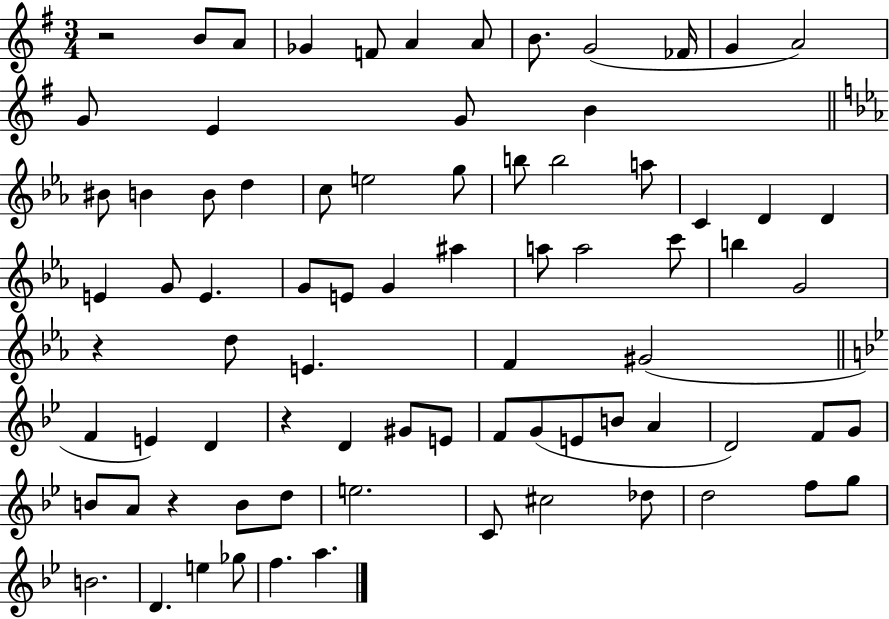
R/h B4/e A4/e Gb4/q F4/e A4/q A4/e B4/e. G4/h Fb4/s G4/q A4/h G4/e E4/q G4/e B4/q B#4/e B4/q B4/e D5/q C5/e E5/h G5/e B5/e B5/h A5/e C4/q D4/q D4/q E4/q G4/e E4/q. G4/e E4/e G4/q A#5/q A5/e A5/h C6/e B5/q G4/h R/q D5/e E4/q. F4/q G#4/h F4/q E4/q D4/q R/q D4/q G#4/e E4/e F4/e G4/e E4/e B4/e A4/q D4/h F4/e G4/e B4/e A4/e R/q B4/e D5/e E5/h. C4/e C#5/h Db5/e D5/h F5/e G5/e B4/h. D4/q. E5/q Gb5/e F5/q. A5/q.